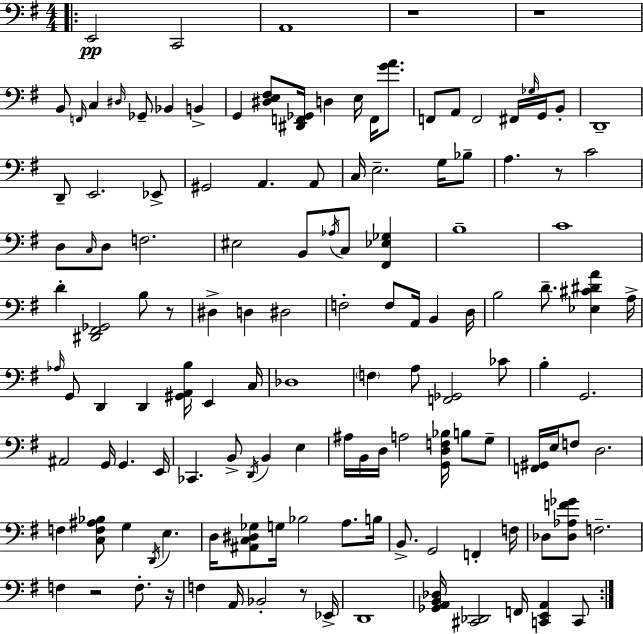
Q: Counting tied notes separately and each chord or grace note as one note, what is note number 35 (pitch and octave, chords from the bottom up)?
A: Bb3